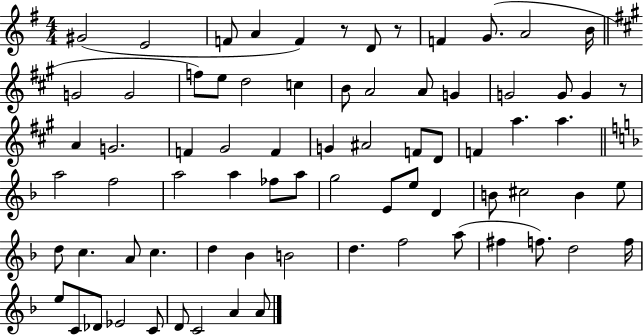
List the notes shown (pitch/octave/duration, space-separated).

G#4/h E4/h F4/e A4/q F4/q R/e D4/e R/e F4/q G4/e. A4/h B4/s G4/h G4/h F5/e E5/e D5/h C5/q B4/e A4/h A4/e G4/q G4/h G4/e G4/q R/e A4/q G4/h. F4/q G#4/h F4/q G4/q A#4/h F4/e D4/e F4/q A5/q. A5/q. A5/h F5/h A5/h A5/q Fb5/e A5/e G5/h E4/e E5/e D4/q B4/e C#5/h B4/q E5/e D5/e C5/q. A4/e C5/q. D5/q Bb4/q B4/h D5/q. F5/h A5/e F#5/q F5/e. D5/h F5/s E5/e C4/e Db4/e Eb4/h C4/e D4/e C4/h A4/q A4/e